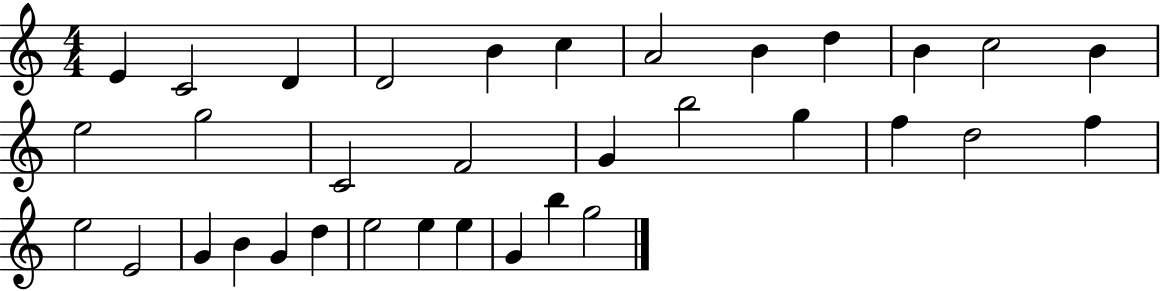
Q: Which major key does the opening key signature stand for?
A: C major